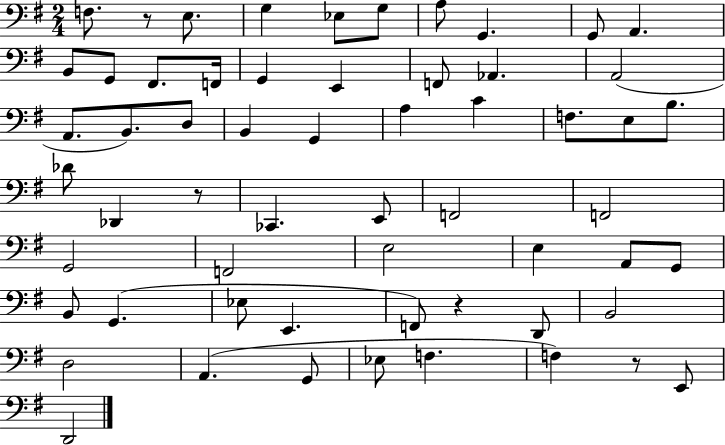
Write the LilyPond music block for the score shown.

{
  \clef bass
  \numericTimeSignature
  \time 2/4
  \key g \major
  f8. r8 e8. | g4 ees8 g8 | a8 g,4. | g,8 a,4. | \break b,8 g,8 fis,8. f,16 | g,4 e,4 | f,8 aes,4. | a,2( | \break a,8. b,8.) d8 | b,4 g,4 | a4 c'4 | f8. e8 b8. | \break des'8 des,4 r8 | ces,4. e,8 | f,2 | f,2 | \break g,2 | f,2 | e2 | e4 a,8 g,8 | \break b,8 g,4.( | ees8 e,4. | f,8) r4 d,8 | b,2 | \break d2 | a,4.( g,8 | ees8 f4. | f4) r8 e,8 | \break d,2 | \bar "|."
}